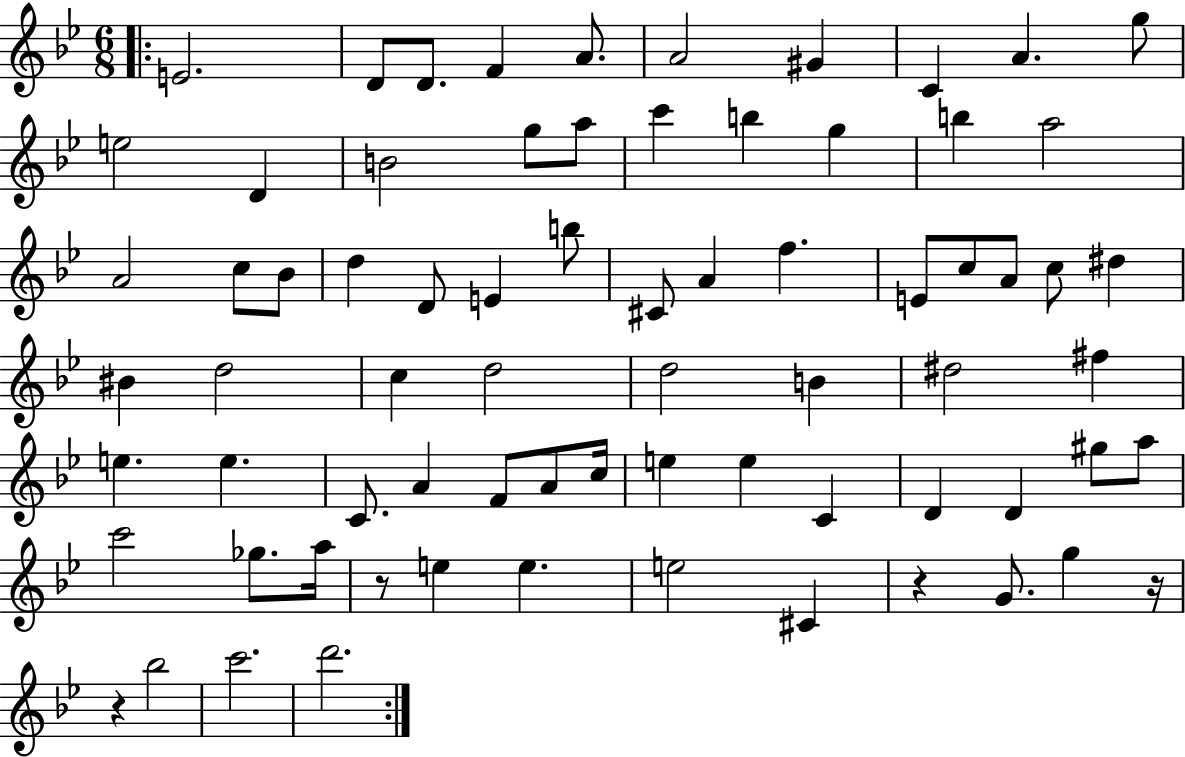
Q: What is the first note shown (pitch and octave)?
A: E4